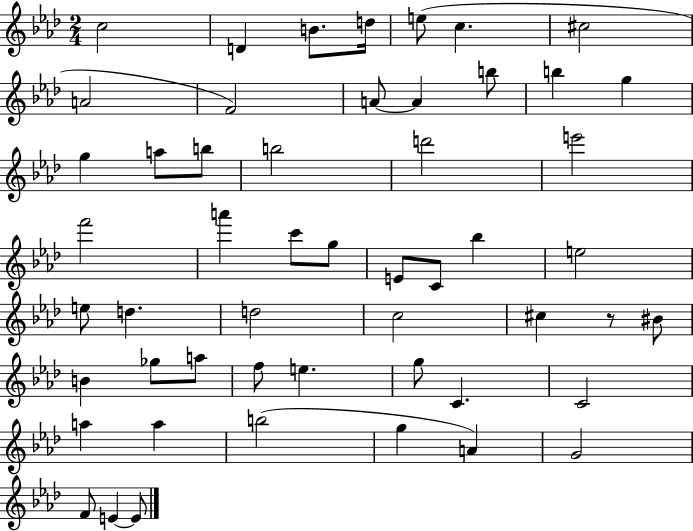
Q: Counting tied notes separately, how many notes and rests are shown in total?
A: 52